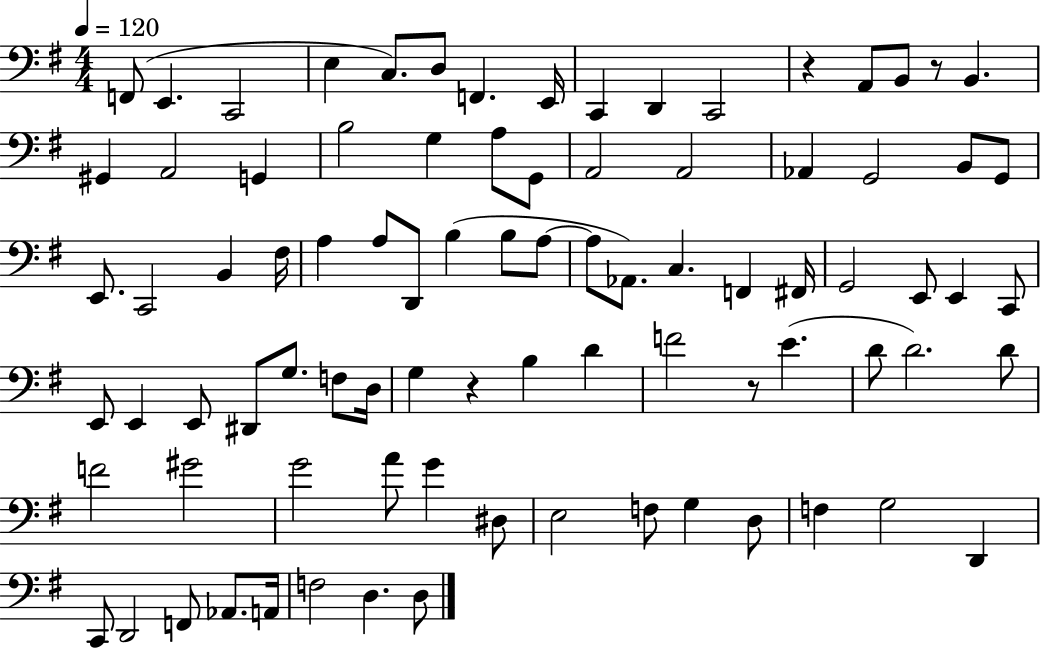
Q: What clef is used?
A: bass